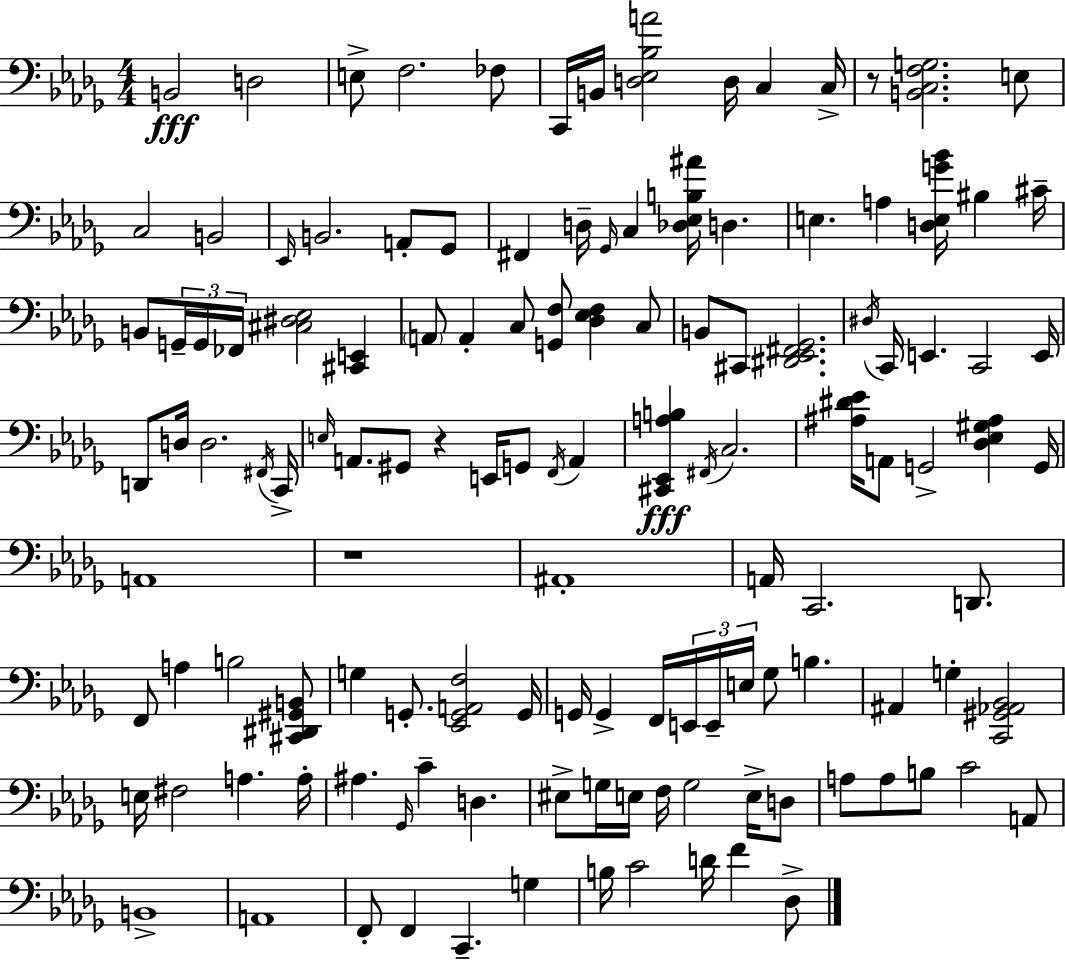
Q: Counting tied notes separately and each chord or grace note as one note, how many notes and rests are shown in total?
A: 128